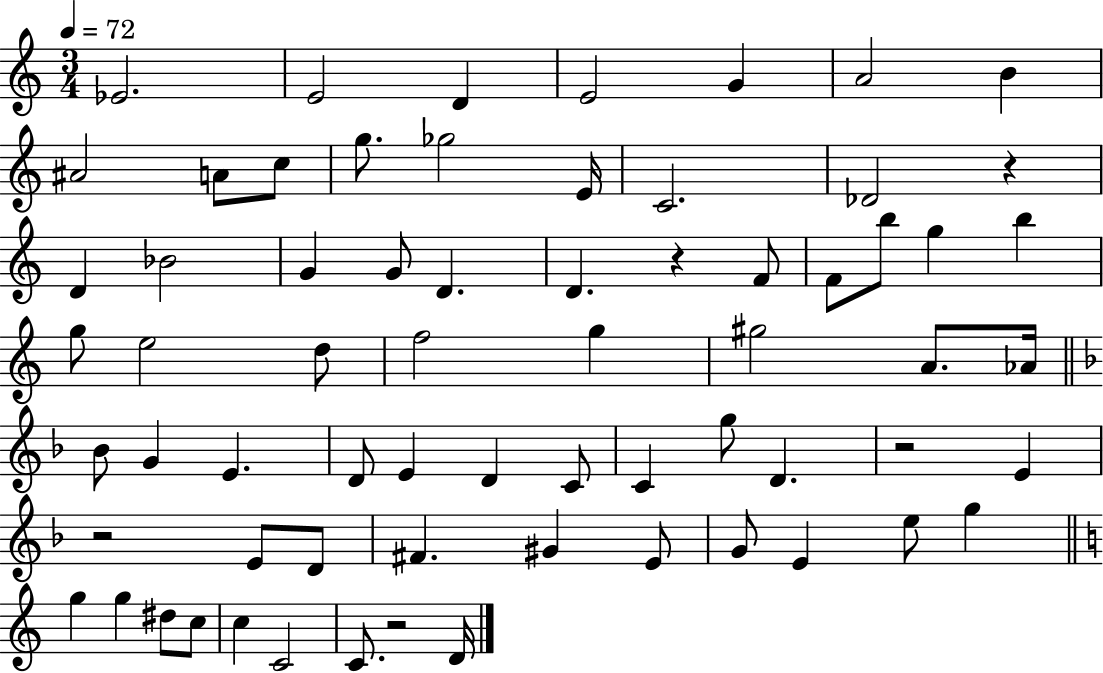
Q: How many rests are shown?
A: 5